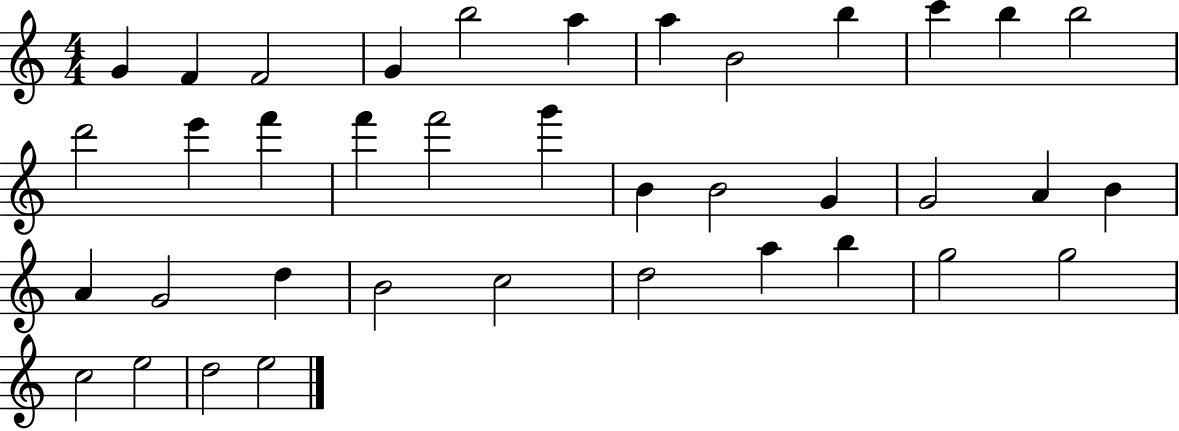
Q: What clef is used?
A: treble